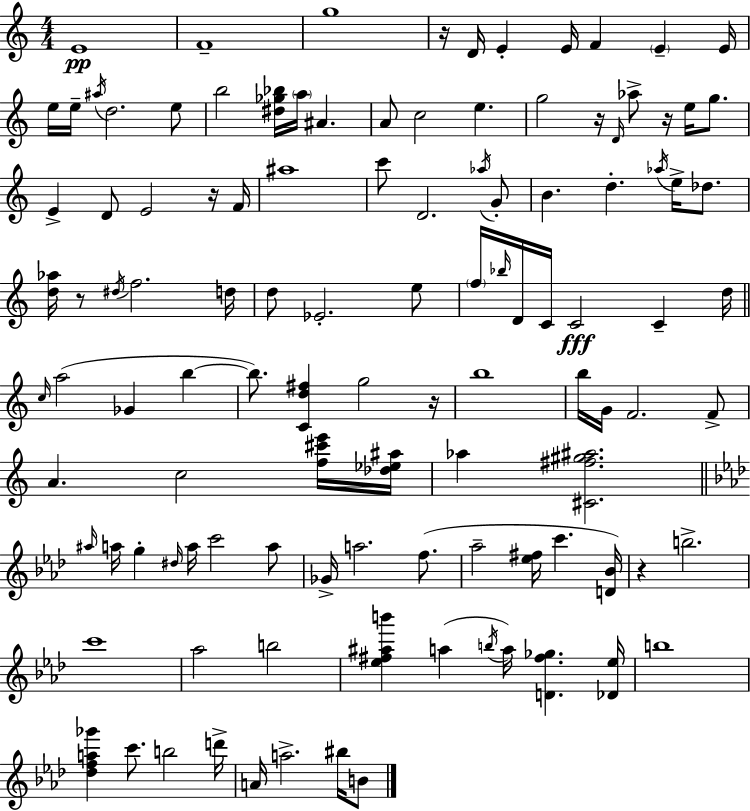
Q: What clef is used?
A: treble